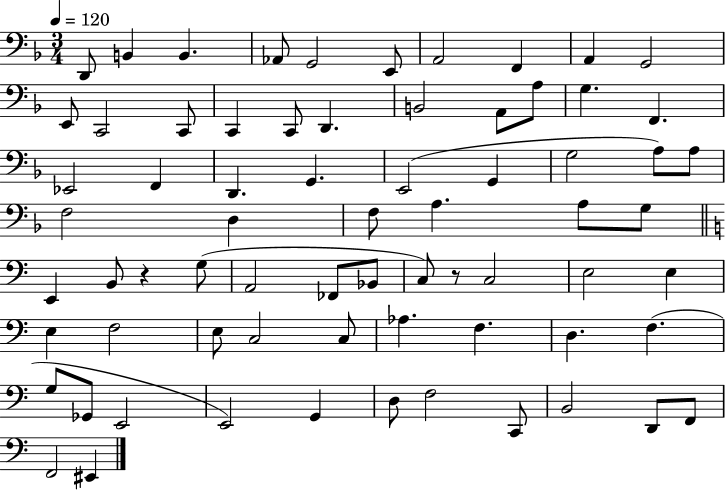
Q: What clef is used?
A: bass